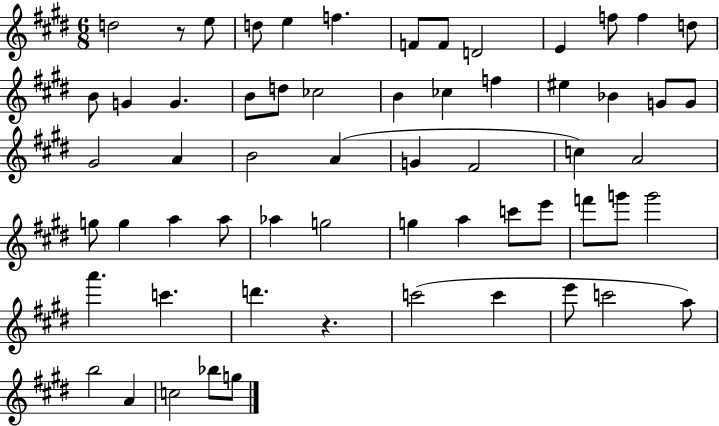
{
  \clef treble
  \numericTimeSignature
  \time 6/8
  \key e \major
  d''2 r8 e''8 | d''8 e''4 f''4. | f'8 f'8 d'2 | e'4 f''8 f''4 d''8 | \break b'8 g'4 g'4. | b'8 d''8 ces''2 | b'4 ces''4 f''4 | eis''4 bes'4 g'8 g'8 | \break gis'2 a'4 | b'2 a'4( | g'4 fis'2 | c''4) a'2 | \break g''8 g''4 a''4 a''8 | aes''4 g''2 | g''4 a''4 c'''8 e'''8 | f'''8 g'''8 g'''2 | \break a'''4. c'''4. | d'''4. r4. | c'''2( c'''4 | e'''8 c'''2 a''8) | \break b''2 a'4 | c''2 bes''8 g''8 | \bar "|."
}